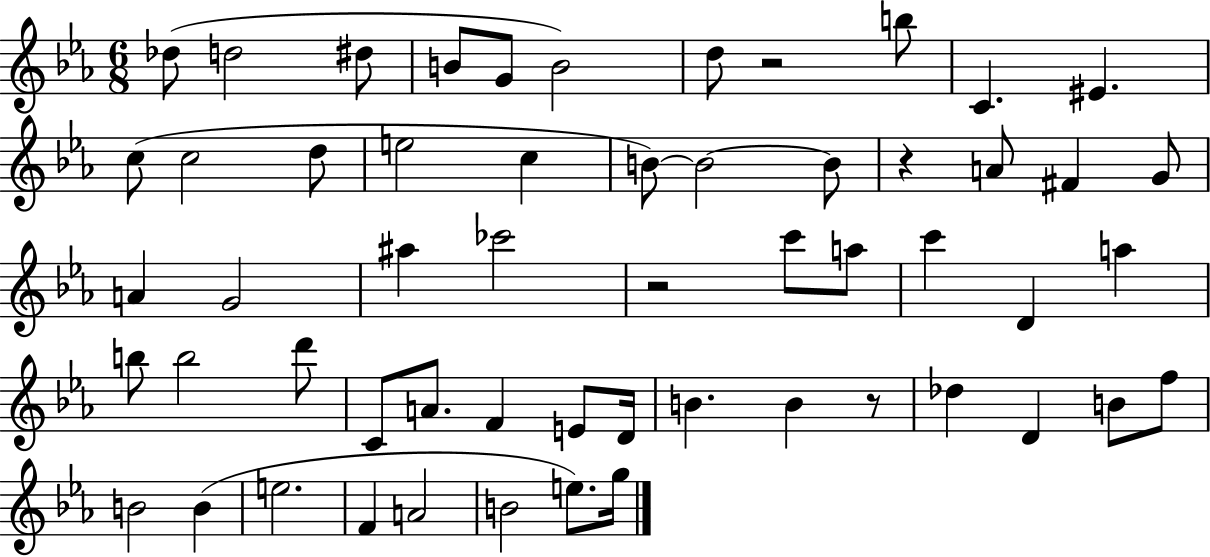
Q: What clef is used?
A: treble